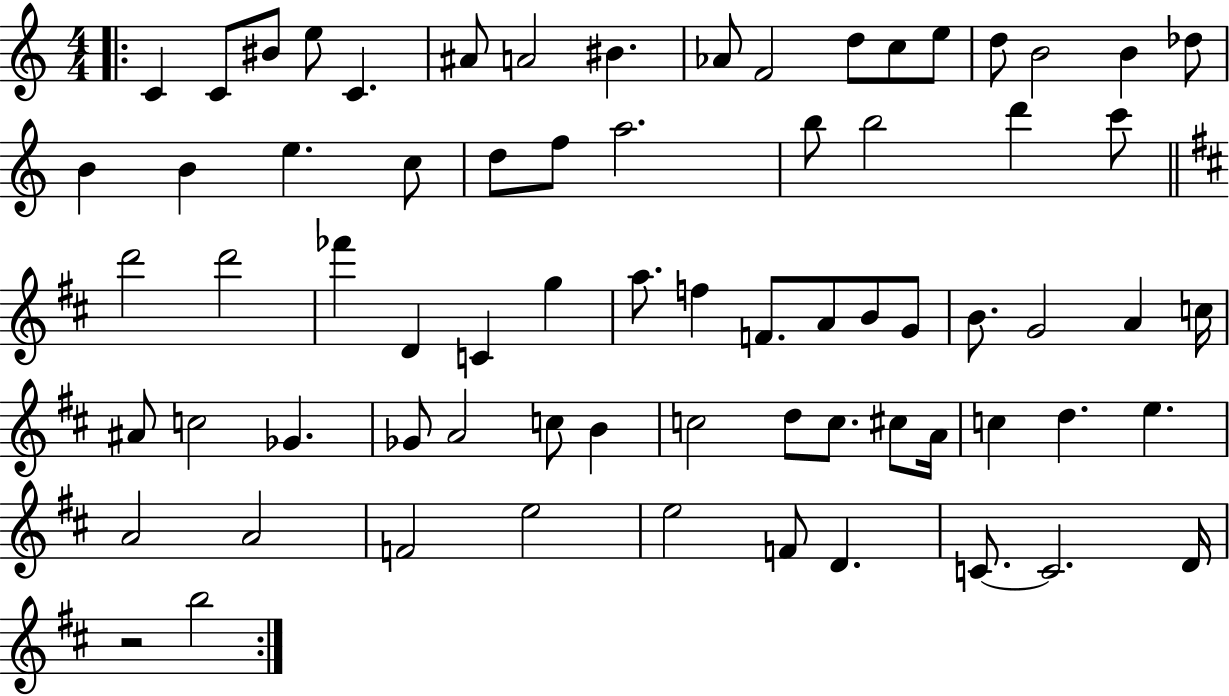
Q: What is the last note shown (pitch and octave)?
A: B5